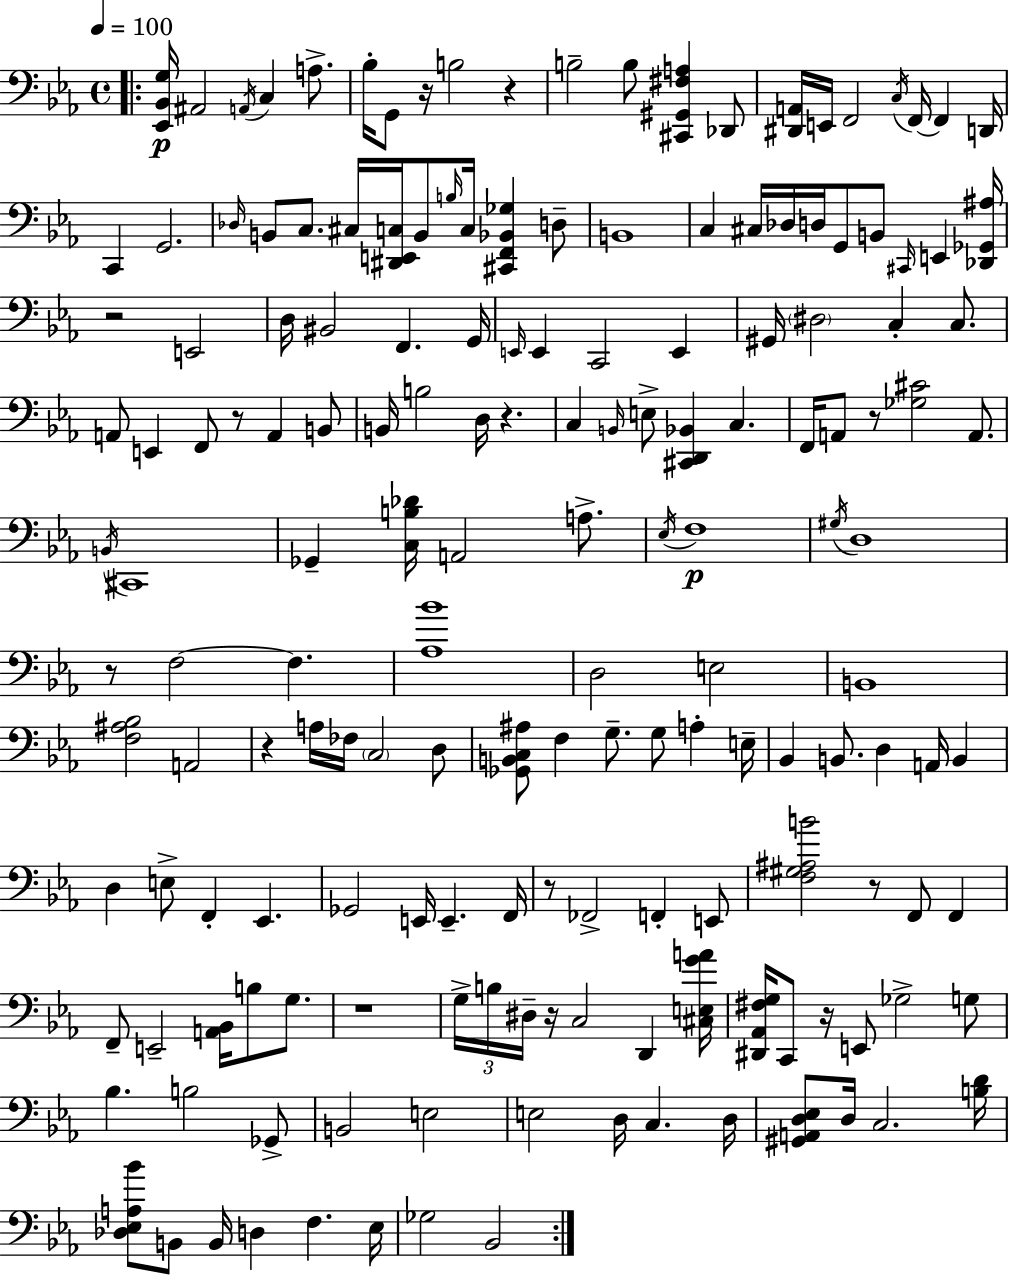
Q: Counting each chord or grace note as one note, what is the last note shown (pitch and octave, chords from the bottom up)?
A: Bb2